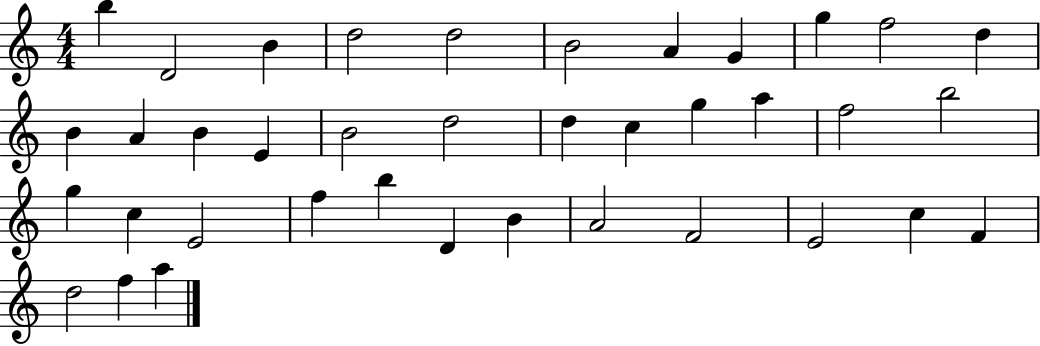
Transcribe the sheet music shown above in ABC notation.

X:1
T:
M:4/4
L:1/8
K:C
b2 D4 B2 | d4 d4 | B4 A2 G2 | g2 f4 d2 |
B2 A2 B2 E2 | B4 d4 | d2 c2 g2 a2 | f4 b4 |
g2 c2 E4 | f2 b2 D2 B2 | A4 F4 | E4 c2 F2 |
d4 f2 a2 |]